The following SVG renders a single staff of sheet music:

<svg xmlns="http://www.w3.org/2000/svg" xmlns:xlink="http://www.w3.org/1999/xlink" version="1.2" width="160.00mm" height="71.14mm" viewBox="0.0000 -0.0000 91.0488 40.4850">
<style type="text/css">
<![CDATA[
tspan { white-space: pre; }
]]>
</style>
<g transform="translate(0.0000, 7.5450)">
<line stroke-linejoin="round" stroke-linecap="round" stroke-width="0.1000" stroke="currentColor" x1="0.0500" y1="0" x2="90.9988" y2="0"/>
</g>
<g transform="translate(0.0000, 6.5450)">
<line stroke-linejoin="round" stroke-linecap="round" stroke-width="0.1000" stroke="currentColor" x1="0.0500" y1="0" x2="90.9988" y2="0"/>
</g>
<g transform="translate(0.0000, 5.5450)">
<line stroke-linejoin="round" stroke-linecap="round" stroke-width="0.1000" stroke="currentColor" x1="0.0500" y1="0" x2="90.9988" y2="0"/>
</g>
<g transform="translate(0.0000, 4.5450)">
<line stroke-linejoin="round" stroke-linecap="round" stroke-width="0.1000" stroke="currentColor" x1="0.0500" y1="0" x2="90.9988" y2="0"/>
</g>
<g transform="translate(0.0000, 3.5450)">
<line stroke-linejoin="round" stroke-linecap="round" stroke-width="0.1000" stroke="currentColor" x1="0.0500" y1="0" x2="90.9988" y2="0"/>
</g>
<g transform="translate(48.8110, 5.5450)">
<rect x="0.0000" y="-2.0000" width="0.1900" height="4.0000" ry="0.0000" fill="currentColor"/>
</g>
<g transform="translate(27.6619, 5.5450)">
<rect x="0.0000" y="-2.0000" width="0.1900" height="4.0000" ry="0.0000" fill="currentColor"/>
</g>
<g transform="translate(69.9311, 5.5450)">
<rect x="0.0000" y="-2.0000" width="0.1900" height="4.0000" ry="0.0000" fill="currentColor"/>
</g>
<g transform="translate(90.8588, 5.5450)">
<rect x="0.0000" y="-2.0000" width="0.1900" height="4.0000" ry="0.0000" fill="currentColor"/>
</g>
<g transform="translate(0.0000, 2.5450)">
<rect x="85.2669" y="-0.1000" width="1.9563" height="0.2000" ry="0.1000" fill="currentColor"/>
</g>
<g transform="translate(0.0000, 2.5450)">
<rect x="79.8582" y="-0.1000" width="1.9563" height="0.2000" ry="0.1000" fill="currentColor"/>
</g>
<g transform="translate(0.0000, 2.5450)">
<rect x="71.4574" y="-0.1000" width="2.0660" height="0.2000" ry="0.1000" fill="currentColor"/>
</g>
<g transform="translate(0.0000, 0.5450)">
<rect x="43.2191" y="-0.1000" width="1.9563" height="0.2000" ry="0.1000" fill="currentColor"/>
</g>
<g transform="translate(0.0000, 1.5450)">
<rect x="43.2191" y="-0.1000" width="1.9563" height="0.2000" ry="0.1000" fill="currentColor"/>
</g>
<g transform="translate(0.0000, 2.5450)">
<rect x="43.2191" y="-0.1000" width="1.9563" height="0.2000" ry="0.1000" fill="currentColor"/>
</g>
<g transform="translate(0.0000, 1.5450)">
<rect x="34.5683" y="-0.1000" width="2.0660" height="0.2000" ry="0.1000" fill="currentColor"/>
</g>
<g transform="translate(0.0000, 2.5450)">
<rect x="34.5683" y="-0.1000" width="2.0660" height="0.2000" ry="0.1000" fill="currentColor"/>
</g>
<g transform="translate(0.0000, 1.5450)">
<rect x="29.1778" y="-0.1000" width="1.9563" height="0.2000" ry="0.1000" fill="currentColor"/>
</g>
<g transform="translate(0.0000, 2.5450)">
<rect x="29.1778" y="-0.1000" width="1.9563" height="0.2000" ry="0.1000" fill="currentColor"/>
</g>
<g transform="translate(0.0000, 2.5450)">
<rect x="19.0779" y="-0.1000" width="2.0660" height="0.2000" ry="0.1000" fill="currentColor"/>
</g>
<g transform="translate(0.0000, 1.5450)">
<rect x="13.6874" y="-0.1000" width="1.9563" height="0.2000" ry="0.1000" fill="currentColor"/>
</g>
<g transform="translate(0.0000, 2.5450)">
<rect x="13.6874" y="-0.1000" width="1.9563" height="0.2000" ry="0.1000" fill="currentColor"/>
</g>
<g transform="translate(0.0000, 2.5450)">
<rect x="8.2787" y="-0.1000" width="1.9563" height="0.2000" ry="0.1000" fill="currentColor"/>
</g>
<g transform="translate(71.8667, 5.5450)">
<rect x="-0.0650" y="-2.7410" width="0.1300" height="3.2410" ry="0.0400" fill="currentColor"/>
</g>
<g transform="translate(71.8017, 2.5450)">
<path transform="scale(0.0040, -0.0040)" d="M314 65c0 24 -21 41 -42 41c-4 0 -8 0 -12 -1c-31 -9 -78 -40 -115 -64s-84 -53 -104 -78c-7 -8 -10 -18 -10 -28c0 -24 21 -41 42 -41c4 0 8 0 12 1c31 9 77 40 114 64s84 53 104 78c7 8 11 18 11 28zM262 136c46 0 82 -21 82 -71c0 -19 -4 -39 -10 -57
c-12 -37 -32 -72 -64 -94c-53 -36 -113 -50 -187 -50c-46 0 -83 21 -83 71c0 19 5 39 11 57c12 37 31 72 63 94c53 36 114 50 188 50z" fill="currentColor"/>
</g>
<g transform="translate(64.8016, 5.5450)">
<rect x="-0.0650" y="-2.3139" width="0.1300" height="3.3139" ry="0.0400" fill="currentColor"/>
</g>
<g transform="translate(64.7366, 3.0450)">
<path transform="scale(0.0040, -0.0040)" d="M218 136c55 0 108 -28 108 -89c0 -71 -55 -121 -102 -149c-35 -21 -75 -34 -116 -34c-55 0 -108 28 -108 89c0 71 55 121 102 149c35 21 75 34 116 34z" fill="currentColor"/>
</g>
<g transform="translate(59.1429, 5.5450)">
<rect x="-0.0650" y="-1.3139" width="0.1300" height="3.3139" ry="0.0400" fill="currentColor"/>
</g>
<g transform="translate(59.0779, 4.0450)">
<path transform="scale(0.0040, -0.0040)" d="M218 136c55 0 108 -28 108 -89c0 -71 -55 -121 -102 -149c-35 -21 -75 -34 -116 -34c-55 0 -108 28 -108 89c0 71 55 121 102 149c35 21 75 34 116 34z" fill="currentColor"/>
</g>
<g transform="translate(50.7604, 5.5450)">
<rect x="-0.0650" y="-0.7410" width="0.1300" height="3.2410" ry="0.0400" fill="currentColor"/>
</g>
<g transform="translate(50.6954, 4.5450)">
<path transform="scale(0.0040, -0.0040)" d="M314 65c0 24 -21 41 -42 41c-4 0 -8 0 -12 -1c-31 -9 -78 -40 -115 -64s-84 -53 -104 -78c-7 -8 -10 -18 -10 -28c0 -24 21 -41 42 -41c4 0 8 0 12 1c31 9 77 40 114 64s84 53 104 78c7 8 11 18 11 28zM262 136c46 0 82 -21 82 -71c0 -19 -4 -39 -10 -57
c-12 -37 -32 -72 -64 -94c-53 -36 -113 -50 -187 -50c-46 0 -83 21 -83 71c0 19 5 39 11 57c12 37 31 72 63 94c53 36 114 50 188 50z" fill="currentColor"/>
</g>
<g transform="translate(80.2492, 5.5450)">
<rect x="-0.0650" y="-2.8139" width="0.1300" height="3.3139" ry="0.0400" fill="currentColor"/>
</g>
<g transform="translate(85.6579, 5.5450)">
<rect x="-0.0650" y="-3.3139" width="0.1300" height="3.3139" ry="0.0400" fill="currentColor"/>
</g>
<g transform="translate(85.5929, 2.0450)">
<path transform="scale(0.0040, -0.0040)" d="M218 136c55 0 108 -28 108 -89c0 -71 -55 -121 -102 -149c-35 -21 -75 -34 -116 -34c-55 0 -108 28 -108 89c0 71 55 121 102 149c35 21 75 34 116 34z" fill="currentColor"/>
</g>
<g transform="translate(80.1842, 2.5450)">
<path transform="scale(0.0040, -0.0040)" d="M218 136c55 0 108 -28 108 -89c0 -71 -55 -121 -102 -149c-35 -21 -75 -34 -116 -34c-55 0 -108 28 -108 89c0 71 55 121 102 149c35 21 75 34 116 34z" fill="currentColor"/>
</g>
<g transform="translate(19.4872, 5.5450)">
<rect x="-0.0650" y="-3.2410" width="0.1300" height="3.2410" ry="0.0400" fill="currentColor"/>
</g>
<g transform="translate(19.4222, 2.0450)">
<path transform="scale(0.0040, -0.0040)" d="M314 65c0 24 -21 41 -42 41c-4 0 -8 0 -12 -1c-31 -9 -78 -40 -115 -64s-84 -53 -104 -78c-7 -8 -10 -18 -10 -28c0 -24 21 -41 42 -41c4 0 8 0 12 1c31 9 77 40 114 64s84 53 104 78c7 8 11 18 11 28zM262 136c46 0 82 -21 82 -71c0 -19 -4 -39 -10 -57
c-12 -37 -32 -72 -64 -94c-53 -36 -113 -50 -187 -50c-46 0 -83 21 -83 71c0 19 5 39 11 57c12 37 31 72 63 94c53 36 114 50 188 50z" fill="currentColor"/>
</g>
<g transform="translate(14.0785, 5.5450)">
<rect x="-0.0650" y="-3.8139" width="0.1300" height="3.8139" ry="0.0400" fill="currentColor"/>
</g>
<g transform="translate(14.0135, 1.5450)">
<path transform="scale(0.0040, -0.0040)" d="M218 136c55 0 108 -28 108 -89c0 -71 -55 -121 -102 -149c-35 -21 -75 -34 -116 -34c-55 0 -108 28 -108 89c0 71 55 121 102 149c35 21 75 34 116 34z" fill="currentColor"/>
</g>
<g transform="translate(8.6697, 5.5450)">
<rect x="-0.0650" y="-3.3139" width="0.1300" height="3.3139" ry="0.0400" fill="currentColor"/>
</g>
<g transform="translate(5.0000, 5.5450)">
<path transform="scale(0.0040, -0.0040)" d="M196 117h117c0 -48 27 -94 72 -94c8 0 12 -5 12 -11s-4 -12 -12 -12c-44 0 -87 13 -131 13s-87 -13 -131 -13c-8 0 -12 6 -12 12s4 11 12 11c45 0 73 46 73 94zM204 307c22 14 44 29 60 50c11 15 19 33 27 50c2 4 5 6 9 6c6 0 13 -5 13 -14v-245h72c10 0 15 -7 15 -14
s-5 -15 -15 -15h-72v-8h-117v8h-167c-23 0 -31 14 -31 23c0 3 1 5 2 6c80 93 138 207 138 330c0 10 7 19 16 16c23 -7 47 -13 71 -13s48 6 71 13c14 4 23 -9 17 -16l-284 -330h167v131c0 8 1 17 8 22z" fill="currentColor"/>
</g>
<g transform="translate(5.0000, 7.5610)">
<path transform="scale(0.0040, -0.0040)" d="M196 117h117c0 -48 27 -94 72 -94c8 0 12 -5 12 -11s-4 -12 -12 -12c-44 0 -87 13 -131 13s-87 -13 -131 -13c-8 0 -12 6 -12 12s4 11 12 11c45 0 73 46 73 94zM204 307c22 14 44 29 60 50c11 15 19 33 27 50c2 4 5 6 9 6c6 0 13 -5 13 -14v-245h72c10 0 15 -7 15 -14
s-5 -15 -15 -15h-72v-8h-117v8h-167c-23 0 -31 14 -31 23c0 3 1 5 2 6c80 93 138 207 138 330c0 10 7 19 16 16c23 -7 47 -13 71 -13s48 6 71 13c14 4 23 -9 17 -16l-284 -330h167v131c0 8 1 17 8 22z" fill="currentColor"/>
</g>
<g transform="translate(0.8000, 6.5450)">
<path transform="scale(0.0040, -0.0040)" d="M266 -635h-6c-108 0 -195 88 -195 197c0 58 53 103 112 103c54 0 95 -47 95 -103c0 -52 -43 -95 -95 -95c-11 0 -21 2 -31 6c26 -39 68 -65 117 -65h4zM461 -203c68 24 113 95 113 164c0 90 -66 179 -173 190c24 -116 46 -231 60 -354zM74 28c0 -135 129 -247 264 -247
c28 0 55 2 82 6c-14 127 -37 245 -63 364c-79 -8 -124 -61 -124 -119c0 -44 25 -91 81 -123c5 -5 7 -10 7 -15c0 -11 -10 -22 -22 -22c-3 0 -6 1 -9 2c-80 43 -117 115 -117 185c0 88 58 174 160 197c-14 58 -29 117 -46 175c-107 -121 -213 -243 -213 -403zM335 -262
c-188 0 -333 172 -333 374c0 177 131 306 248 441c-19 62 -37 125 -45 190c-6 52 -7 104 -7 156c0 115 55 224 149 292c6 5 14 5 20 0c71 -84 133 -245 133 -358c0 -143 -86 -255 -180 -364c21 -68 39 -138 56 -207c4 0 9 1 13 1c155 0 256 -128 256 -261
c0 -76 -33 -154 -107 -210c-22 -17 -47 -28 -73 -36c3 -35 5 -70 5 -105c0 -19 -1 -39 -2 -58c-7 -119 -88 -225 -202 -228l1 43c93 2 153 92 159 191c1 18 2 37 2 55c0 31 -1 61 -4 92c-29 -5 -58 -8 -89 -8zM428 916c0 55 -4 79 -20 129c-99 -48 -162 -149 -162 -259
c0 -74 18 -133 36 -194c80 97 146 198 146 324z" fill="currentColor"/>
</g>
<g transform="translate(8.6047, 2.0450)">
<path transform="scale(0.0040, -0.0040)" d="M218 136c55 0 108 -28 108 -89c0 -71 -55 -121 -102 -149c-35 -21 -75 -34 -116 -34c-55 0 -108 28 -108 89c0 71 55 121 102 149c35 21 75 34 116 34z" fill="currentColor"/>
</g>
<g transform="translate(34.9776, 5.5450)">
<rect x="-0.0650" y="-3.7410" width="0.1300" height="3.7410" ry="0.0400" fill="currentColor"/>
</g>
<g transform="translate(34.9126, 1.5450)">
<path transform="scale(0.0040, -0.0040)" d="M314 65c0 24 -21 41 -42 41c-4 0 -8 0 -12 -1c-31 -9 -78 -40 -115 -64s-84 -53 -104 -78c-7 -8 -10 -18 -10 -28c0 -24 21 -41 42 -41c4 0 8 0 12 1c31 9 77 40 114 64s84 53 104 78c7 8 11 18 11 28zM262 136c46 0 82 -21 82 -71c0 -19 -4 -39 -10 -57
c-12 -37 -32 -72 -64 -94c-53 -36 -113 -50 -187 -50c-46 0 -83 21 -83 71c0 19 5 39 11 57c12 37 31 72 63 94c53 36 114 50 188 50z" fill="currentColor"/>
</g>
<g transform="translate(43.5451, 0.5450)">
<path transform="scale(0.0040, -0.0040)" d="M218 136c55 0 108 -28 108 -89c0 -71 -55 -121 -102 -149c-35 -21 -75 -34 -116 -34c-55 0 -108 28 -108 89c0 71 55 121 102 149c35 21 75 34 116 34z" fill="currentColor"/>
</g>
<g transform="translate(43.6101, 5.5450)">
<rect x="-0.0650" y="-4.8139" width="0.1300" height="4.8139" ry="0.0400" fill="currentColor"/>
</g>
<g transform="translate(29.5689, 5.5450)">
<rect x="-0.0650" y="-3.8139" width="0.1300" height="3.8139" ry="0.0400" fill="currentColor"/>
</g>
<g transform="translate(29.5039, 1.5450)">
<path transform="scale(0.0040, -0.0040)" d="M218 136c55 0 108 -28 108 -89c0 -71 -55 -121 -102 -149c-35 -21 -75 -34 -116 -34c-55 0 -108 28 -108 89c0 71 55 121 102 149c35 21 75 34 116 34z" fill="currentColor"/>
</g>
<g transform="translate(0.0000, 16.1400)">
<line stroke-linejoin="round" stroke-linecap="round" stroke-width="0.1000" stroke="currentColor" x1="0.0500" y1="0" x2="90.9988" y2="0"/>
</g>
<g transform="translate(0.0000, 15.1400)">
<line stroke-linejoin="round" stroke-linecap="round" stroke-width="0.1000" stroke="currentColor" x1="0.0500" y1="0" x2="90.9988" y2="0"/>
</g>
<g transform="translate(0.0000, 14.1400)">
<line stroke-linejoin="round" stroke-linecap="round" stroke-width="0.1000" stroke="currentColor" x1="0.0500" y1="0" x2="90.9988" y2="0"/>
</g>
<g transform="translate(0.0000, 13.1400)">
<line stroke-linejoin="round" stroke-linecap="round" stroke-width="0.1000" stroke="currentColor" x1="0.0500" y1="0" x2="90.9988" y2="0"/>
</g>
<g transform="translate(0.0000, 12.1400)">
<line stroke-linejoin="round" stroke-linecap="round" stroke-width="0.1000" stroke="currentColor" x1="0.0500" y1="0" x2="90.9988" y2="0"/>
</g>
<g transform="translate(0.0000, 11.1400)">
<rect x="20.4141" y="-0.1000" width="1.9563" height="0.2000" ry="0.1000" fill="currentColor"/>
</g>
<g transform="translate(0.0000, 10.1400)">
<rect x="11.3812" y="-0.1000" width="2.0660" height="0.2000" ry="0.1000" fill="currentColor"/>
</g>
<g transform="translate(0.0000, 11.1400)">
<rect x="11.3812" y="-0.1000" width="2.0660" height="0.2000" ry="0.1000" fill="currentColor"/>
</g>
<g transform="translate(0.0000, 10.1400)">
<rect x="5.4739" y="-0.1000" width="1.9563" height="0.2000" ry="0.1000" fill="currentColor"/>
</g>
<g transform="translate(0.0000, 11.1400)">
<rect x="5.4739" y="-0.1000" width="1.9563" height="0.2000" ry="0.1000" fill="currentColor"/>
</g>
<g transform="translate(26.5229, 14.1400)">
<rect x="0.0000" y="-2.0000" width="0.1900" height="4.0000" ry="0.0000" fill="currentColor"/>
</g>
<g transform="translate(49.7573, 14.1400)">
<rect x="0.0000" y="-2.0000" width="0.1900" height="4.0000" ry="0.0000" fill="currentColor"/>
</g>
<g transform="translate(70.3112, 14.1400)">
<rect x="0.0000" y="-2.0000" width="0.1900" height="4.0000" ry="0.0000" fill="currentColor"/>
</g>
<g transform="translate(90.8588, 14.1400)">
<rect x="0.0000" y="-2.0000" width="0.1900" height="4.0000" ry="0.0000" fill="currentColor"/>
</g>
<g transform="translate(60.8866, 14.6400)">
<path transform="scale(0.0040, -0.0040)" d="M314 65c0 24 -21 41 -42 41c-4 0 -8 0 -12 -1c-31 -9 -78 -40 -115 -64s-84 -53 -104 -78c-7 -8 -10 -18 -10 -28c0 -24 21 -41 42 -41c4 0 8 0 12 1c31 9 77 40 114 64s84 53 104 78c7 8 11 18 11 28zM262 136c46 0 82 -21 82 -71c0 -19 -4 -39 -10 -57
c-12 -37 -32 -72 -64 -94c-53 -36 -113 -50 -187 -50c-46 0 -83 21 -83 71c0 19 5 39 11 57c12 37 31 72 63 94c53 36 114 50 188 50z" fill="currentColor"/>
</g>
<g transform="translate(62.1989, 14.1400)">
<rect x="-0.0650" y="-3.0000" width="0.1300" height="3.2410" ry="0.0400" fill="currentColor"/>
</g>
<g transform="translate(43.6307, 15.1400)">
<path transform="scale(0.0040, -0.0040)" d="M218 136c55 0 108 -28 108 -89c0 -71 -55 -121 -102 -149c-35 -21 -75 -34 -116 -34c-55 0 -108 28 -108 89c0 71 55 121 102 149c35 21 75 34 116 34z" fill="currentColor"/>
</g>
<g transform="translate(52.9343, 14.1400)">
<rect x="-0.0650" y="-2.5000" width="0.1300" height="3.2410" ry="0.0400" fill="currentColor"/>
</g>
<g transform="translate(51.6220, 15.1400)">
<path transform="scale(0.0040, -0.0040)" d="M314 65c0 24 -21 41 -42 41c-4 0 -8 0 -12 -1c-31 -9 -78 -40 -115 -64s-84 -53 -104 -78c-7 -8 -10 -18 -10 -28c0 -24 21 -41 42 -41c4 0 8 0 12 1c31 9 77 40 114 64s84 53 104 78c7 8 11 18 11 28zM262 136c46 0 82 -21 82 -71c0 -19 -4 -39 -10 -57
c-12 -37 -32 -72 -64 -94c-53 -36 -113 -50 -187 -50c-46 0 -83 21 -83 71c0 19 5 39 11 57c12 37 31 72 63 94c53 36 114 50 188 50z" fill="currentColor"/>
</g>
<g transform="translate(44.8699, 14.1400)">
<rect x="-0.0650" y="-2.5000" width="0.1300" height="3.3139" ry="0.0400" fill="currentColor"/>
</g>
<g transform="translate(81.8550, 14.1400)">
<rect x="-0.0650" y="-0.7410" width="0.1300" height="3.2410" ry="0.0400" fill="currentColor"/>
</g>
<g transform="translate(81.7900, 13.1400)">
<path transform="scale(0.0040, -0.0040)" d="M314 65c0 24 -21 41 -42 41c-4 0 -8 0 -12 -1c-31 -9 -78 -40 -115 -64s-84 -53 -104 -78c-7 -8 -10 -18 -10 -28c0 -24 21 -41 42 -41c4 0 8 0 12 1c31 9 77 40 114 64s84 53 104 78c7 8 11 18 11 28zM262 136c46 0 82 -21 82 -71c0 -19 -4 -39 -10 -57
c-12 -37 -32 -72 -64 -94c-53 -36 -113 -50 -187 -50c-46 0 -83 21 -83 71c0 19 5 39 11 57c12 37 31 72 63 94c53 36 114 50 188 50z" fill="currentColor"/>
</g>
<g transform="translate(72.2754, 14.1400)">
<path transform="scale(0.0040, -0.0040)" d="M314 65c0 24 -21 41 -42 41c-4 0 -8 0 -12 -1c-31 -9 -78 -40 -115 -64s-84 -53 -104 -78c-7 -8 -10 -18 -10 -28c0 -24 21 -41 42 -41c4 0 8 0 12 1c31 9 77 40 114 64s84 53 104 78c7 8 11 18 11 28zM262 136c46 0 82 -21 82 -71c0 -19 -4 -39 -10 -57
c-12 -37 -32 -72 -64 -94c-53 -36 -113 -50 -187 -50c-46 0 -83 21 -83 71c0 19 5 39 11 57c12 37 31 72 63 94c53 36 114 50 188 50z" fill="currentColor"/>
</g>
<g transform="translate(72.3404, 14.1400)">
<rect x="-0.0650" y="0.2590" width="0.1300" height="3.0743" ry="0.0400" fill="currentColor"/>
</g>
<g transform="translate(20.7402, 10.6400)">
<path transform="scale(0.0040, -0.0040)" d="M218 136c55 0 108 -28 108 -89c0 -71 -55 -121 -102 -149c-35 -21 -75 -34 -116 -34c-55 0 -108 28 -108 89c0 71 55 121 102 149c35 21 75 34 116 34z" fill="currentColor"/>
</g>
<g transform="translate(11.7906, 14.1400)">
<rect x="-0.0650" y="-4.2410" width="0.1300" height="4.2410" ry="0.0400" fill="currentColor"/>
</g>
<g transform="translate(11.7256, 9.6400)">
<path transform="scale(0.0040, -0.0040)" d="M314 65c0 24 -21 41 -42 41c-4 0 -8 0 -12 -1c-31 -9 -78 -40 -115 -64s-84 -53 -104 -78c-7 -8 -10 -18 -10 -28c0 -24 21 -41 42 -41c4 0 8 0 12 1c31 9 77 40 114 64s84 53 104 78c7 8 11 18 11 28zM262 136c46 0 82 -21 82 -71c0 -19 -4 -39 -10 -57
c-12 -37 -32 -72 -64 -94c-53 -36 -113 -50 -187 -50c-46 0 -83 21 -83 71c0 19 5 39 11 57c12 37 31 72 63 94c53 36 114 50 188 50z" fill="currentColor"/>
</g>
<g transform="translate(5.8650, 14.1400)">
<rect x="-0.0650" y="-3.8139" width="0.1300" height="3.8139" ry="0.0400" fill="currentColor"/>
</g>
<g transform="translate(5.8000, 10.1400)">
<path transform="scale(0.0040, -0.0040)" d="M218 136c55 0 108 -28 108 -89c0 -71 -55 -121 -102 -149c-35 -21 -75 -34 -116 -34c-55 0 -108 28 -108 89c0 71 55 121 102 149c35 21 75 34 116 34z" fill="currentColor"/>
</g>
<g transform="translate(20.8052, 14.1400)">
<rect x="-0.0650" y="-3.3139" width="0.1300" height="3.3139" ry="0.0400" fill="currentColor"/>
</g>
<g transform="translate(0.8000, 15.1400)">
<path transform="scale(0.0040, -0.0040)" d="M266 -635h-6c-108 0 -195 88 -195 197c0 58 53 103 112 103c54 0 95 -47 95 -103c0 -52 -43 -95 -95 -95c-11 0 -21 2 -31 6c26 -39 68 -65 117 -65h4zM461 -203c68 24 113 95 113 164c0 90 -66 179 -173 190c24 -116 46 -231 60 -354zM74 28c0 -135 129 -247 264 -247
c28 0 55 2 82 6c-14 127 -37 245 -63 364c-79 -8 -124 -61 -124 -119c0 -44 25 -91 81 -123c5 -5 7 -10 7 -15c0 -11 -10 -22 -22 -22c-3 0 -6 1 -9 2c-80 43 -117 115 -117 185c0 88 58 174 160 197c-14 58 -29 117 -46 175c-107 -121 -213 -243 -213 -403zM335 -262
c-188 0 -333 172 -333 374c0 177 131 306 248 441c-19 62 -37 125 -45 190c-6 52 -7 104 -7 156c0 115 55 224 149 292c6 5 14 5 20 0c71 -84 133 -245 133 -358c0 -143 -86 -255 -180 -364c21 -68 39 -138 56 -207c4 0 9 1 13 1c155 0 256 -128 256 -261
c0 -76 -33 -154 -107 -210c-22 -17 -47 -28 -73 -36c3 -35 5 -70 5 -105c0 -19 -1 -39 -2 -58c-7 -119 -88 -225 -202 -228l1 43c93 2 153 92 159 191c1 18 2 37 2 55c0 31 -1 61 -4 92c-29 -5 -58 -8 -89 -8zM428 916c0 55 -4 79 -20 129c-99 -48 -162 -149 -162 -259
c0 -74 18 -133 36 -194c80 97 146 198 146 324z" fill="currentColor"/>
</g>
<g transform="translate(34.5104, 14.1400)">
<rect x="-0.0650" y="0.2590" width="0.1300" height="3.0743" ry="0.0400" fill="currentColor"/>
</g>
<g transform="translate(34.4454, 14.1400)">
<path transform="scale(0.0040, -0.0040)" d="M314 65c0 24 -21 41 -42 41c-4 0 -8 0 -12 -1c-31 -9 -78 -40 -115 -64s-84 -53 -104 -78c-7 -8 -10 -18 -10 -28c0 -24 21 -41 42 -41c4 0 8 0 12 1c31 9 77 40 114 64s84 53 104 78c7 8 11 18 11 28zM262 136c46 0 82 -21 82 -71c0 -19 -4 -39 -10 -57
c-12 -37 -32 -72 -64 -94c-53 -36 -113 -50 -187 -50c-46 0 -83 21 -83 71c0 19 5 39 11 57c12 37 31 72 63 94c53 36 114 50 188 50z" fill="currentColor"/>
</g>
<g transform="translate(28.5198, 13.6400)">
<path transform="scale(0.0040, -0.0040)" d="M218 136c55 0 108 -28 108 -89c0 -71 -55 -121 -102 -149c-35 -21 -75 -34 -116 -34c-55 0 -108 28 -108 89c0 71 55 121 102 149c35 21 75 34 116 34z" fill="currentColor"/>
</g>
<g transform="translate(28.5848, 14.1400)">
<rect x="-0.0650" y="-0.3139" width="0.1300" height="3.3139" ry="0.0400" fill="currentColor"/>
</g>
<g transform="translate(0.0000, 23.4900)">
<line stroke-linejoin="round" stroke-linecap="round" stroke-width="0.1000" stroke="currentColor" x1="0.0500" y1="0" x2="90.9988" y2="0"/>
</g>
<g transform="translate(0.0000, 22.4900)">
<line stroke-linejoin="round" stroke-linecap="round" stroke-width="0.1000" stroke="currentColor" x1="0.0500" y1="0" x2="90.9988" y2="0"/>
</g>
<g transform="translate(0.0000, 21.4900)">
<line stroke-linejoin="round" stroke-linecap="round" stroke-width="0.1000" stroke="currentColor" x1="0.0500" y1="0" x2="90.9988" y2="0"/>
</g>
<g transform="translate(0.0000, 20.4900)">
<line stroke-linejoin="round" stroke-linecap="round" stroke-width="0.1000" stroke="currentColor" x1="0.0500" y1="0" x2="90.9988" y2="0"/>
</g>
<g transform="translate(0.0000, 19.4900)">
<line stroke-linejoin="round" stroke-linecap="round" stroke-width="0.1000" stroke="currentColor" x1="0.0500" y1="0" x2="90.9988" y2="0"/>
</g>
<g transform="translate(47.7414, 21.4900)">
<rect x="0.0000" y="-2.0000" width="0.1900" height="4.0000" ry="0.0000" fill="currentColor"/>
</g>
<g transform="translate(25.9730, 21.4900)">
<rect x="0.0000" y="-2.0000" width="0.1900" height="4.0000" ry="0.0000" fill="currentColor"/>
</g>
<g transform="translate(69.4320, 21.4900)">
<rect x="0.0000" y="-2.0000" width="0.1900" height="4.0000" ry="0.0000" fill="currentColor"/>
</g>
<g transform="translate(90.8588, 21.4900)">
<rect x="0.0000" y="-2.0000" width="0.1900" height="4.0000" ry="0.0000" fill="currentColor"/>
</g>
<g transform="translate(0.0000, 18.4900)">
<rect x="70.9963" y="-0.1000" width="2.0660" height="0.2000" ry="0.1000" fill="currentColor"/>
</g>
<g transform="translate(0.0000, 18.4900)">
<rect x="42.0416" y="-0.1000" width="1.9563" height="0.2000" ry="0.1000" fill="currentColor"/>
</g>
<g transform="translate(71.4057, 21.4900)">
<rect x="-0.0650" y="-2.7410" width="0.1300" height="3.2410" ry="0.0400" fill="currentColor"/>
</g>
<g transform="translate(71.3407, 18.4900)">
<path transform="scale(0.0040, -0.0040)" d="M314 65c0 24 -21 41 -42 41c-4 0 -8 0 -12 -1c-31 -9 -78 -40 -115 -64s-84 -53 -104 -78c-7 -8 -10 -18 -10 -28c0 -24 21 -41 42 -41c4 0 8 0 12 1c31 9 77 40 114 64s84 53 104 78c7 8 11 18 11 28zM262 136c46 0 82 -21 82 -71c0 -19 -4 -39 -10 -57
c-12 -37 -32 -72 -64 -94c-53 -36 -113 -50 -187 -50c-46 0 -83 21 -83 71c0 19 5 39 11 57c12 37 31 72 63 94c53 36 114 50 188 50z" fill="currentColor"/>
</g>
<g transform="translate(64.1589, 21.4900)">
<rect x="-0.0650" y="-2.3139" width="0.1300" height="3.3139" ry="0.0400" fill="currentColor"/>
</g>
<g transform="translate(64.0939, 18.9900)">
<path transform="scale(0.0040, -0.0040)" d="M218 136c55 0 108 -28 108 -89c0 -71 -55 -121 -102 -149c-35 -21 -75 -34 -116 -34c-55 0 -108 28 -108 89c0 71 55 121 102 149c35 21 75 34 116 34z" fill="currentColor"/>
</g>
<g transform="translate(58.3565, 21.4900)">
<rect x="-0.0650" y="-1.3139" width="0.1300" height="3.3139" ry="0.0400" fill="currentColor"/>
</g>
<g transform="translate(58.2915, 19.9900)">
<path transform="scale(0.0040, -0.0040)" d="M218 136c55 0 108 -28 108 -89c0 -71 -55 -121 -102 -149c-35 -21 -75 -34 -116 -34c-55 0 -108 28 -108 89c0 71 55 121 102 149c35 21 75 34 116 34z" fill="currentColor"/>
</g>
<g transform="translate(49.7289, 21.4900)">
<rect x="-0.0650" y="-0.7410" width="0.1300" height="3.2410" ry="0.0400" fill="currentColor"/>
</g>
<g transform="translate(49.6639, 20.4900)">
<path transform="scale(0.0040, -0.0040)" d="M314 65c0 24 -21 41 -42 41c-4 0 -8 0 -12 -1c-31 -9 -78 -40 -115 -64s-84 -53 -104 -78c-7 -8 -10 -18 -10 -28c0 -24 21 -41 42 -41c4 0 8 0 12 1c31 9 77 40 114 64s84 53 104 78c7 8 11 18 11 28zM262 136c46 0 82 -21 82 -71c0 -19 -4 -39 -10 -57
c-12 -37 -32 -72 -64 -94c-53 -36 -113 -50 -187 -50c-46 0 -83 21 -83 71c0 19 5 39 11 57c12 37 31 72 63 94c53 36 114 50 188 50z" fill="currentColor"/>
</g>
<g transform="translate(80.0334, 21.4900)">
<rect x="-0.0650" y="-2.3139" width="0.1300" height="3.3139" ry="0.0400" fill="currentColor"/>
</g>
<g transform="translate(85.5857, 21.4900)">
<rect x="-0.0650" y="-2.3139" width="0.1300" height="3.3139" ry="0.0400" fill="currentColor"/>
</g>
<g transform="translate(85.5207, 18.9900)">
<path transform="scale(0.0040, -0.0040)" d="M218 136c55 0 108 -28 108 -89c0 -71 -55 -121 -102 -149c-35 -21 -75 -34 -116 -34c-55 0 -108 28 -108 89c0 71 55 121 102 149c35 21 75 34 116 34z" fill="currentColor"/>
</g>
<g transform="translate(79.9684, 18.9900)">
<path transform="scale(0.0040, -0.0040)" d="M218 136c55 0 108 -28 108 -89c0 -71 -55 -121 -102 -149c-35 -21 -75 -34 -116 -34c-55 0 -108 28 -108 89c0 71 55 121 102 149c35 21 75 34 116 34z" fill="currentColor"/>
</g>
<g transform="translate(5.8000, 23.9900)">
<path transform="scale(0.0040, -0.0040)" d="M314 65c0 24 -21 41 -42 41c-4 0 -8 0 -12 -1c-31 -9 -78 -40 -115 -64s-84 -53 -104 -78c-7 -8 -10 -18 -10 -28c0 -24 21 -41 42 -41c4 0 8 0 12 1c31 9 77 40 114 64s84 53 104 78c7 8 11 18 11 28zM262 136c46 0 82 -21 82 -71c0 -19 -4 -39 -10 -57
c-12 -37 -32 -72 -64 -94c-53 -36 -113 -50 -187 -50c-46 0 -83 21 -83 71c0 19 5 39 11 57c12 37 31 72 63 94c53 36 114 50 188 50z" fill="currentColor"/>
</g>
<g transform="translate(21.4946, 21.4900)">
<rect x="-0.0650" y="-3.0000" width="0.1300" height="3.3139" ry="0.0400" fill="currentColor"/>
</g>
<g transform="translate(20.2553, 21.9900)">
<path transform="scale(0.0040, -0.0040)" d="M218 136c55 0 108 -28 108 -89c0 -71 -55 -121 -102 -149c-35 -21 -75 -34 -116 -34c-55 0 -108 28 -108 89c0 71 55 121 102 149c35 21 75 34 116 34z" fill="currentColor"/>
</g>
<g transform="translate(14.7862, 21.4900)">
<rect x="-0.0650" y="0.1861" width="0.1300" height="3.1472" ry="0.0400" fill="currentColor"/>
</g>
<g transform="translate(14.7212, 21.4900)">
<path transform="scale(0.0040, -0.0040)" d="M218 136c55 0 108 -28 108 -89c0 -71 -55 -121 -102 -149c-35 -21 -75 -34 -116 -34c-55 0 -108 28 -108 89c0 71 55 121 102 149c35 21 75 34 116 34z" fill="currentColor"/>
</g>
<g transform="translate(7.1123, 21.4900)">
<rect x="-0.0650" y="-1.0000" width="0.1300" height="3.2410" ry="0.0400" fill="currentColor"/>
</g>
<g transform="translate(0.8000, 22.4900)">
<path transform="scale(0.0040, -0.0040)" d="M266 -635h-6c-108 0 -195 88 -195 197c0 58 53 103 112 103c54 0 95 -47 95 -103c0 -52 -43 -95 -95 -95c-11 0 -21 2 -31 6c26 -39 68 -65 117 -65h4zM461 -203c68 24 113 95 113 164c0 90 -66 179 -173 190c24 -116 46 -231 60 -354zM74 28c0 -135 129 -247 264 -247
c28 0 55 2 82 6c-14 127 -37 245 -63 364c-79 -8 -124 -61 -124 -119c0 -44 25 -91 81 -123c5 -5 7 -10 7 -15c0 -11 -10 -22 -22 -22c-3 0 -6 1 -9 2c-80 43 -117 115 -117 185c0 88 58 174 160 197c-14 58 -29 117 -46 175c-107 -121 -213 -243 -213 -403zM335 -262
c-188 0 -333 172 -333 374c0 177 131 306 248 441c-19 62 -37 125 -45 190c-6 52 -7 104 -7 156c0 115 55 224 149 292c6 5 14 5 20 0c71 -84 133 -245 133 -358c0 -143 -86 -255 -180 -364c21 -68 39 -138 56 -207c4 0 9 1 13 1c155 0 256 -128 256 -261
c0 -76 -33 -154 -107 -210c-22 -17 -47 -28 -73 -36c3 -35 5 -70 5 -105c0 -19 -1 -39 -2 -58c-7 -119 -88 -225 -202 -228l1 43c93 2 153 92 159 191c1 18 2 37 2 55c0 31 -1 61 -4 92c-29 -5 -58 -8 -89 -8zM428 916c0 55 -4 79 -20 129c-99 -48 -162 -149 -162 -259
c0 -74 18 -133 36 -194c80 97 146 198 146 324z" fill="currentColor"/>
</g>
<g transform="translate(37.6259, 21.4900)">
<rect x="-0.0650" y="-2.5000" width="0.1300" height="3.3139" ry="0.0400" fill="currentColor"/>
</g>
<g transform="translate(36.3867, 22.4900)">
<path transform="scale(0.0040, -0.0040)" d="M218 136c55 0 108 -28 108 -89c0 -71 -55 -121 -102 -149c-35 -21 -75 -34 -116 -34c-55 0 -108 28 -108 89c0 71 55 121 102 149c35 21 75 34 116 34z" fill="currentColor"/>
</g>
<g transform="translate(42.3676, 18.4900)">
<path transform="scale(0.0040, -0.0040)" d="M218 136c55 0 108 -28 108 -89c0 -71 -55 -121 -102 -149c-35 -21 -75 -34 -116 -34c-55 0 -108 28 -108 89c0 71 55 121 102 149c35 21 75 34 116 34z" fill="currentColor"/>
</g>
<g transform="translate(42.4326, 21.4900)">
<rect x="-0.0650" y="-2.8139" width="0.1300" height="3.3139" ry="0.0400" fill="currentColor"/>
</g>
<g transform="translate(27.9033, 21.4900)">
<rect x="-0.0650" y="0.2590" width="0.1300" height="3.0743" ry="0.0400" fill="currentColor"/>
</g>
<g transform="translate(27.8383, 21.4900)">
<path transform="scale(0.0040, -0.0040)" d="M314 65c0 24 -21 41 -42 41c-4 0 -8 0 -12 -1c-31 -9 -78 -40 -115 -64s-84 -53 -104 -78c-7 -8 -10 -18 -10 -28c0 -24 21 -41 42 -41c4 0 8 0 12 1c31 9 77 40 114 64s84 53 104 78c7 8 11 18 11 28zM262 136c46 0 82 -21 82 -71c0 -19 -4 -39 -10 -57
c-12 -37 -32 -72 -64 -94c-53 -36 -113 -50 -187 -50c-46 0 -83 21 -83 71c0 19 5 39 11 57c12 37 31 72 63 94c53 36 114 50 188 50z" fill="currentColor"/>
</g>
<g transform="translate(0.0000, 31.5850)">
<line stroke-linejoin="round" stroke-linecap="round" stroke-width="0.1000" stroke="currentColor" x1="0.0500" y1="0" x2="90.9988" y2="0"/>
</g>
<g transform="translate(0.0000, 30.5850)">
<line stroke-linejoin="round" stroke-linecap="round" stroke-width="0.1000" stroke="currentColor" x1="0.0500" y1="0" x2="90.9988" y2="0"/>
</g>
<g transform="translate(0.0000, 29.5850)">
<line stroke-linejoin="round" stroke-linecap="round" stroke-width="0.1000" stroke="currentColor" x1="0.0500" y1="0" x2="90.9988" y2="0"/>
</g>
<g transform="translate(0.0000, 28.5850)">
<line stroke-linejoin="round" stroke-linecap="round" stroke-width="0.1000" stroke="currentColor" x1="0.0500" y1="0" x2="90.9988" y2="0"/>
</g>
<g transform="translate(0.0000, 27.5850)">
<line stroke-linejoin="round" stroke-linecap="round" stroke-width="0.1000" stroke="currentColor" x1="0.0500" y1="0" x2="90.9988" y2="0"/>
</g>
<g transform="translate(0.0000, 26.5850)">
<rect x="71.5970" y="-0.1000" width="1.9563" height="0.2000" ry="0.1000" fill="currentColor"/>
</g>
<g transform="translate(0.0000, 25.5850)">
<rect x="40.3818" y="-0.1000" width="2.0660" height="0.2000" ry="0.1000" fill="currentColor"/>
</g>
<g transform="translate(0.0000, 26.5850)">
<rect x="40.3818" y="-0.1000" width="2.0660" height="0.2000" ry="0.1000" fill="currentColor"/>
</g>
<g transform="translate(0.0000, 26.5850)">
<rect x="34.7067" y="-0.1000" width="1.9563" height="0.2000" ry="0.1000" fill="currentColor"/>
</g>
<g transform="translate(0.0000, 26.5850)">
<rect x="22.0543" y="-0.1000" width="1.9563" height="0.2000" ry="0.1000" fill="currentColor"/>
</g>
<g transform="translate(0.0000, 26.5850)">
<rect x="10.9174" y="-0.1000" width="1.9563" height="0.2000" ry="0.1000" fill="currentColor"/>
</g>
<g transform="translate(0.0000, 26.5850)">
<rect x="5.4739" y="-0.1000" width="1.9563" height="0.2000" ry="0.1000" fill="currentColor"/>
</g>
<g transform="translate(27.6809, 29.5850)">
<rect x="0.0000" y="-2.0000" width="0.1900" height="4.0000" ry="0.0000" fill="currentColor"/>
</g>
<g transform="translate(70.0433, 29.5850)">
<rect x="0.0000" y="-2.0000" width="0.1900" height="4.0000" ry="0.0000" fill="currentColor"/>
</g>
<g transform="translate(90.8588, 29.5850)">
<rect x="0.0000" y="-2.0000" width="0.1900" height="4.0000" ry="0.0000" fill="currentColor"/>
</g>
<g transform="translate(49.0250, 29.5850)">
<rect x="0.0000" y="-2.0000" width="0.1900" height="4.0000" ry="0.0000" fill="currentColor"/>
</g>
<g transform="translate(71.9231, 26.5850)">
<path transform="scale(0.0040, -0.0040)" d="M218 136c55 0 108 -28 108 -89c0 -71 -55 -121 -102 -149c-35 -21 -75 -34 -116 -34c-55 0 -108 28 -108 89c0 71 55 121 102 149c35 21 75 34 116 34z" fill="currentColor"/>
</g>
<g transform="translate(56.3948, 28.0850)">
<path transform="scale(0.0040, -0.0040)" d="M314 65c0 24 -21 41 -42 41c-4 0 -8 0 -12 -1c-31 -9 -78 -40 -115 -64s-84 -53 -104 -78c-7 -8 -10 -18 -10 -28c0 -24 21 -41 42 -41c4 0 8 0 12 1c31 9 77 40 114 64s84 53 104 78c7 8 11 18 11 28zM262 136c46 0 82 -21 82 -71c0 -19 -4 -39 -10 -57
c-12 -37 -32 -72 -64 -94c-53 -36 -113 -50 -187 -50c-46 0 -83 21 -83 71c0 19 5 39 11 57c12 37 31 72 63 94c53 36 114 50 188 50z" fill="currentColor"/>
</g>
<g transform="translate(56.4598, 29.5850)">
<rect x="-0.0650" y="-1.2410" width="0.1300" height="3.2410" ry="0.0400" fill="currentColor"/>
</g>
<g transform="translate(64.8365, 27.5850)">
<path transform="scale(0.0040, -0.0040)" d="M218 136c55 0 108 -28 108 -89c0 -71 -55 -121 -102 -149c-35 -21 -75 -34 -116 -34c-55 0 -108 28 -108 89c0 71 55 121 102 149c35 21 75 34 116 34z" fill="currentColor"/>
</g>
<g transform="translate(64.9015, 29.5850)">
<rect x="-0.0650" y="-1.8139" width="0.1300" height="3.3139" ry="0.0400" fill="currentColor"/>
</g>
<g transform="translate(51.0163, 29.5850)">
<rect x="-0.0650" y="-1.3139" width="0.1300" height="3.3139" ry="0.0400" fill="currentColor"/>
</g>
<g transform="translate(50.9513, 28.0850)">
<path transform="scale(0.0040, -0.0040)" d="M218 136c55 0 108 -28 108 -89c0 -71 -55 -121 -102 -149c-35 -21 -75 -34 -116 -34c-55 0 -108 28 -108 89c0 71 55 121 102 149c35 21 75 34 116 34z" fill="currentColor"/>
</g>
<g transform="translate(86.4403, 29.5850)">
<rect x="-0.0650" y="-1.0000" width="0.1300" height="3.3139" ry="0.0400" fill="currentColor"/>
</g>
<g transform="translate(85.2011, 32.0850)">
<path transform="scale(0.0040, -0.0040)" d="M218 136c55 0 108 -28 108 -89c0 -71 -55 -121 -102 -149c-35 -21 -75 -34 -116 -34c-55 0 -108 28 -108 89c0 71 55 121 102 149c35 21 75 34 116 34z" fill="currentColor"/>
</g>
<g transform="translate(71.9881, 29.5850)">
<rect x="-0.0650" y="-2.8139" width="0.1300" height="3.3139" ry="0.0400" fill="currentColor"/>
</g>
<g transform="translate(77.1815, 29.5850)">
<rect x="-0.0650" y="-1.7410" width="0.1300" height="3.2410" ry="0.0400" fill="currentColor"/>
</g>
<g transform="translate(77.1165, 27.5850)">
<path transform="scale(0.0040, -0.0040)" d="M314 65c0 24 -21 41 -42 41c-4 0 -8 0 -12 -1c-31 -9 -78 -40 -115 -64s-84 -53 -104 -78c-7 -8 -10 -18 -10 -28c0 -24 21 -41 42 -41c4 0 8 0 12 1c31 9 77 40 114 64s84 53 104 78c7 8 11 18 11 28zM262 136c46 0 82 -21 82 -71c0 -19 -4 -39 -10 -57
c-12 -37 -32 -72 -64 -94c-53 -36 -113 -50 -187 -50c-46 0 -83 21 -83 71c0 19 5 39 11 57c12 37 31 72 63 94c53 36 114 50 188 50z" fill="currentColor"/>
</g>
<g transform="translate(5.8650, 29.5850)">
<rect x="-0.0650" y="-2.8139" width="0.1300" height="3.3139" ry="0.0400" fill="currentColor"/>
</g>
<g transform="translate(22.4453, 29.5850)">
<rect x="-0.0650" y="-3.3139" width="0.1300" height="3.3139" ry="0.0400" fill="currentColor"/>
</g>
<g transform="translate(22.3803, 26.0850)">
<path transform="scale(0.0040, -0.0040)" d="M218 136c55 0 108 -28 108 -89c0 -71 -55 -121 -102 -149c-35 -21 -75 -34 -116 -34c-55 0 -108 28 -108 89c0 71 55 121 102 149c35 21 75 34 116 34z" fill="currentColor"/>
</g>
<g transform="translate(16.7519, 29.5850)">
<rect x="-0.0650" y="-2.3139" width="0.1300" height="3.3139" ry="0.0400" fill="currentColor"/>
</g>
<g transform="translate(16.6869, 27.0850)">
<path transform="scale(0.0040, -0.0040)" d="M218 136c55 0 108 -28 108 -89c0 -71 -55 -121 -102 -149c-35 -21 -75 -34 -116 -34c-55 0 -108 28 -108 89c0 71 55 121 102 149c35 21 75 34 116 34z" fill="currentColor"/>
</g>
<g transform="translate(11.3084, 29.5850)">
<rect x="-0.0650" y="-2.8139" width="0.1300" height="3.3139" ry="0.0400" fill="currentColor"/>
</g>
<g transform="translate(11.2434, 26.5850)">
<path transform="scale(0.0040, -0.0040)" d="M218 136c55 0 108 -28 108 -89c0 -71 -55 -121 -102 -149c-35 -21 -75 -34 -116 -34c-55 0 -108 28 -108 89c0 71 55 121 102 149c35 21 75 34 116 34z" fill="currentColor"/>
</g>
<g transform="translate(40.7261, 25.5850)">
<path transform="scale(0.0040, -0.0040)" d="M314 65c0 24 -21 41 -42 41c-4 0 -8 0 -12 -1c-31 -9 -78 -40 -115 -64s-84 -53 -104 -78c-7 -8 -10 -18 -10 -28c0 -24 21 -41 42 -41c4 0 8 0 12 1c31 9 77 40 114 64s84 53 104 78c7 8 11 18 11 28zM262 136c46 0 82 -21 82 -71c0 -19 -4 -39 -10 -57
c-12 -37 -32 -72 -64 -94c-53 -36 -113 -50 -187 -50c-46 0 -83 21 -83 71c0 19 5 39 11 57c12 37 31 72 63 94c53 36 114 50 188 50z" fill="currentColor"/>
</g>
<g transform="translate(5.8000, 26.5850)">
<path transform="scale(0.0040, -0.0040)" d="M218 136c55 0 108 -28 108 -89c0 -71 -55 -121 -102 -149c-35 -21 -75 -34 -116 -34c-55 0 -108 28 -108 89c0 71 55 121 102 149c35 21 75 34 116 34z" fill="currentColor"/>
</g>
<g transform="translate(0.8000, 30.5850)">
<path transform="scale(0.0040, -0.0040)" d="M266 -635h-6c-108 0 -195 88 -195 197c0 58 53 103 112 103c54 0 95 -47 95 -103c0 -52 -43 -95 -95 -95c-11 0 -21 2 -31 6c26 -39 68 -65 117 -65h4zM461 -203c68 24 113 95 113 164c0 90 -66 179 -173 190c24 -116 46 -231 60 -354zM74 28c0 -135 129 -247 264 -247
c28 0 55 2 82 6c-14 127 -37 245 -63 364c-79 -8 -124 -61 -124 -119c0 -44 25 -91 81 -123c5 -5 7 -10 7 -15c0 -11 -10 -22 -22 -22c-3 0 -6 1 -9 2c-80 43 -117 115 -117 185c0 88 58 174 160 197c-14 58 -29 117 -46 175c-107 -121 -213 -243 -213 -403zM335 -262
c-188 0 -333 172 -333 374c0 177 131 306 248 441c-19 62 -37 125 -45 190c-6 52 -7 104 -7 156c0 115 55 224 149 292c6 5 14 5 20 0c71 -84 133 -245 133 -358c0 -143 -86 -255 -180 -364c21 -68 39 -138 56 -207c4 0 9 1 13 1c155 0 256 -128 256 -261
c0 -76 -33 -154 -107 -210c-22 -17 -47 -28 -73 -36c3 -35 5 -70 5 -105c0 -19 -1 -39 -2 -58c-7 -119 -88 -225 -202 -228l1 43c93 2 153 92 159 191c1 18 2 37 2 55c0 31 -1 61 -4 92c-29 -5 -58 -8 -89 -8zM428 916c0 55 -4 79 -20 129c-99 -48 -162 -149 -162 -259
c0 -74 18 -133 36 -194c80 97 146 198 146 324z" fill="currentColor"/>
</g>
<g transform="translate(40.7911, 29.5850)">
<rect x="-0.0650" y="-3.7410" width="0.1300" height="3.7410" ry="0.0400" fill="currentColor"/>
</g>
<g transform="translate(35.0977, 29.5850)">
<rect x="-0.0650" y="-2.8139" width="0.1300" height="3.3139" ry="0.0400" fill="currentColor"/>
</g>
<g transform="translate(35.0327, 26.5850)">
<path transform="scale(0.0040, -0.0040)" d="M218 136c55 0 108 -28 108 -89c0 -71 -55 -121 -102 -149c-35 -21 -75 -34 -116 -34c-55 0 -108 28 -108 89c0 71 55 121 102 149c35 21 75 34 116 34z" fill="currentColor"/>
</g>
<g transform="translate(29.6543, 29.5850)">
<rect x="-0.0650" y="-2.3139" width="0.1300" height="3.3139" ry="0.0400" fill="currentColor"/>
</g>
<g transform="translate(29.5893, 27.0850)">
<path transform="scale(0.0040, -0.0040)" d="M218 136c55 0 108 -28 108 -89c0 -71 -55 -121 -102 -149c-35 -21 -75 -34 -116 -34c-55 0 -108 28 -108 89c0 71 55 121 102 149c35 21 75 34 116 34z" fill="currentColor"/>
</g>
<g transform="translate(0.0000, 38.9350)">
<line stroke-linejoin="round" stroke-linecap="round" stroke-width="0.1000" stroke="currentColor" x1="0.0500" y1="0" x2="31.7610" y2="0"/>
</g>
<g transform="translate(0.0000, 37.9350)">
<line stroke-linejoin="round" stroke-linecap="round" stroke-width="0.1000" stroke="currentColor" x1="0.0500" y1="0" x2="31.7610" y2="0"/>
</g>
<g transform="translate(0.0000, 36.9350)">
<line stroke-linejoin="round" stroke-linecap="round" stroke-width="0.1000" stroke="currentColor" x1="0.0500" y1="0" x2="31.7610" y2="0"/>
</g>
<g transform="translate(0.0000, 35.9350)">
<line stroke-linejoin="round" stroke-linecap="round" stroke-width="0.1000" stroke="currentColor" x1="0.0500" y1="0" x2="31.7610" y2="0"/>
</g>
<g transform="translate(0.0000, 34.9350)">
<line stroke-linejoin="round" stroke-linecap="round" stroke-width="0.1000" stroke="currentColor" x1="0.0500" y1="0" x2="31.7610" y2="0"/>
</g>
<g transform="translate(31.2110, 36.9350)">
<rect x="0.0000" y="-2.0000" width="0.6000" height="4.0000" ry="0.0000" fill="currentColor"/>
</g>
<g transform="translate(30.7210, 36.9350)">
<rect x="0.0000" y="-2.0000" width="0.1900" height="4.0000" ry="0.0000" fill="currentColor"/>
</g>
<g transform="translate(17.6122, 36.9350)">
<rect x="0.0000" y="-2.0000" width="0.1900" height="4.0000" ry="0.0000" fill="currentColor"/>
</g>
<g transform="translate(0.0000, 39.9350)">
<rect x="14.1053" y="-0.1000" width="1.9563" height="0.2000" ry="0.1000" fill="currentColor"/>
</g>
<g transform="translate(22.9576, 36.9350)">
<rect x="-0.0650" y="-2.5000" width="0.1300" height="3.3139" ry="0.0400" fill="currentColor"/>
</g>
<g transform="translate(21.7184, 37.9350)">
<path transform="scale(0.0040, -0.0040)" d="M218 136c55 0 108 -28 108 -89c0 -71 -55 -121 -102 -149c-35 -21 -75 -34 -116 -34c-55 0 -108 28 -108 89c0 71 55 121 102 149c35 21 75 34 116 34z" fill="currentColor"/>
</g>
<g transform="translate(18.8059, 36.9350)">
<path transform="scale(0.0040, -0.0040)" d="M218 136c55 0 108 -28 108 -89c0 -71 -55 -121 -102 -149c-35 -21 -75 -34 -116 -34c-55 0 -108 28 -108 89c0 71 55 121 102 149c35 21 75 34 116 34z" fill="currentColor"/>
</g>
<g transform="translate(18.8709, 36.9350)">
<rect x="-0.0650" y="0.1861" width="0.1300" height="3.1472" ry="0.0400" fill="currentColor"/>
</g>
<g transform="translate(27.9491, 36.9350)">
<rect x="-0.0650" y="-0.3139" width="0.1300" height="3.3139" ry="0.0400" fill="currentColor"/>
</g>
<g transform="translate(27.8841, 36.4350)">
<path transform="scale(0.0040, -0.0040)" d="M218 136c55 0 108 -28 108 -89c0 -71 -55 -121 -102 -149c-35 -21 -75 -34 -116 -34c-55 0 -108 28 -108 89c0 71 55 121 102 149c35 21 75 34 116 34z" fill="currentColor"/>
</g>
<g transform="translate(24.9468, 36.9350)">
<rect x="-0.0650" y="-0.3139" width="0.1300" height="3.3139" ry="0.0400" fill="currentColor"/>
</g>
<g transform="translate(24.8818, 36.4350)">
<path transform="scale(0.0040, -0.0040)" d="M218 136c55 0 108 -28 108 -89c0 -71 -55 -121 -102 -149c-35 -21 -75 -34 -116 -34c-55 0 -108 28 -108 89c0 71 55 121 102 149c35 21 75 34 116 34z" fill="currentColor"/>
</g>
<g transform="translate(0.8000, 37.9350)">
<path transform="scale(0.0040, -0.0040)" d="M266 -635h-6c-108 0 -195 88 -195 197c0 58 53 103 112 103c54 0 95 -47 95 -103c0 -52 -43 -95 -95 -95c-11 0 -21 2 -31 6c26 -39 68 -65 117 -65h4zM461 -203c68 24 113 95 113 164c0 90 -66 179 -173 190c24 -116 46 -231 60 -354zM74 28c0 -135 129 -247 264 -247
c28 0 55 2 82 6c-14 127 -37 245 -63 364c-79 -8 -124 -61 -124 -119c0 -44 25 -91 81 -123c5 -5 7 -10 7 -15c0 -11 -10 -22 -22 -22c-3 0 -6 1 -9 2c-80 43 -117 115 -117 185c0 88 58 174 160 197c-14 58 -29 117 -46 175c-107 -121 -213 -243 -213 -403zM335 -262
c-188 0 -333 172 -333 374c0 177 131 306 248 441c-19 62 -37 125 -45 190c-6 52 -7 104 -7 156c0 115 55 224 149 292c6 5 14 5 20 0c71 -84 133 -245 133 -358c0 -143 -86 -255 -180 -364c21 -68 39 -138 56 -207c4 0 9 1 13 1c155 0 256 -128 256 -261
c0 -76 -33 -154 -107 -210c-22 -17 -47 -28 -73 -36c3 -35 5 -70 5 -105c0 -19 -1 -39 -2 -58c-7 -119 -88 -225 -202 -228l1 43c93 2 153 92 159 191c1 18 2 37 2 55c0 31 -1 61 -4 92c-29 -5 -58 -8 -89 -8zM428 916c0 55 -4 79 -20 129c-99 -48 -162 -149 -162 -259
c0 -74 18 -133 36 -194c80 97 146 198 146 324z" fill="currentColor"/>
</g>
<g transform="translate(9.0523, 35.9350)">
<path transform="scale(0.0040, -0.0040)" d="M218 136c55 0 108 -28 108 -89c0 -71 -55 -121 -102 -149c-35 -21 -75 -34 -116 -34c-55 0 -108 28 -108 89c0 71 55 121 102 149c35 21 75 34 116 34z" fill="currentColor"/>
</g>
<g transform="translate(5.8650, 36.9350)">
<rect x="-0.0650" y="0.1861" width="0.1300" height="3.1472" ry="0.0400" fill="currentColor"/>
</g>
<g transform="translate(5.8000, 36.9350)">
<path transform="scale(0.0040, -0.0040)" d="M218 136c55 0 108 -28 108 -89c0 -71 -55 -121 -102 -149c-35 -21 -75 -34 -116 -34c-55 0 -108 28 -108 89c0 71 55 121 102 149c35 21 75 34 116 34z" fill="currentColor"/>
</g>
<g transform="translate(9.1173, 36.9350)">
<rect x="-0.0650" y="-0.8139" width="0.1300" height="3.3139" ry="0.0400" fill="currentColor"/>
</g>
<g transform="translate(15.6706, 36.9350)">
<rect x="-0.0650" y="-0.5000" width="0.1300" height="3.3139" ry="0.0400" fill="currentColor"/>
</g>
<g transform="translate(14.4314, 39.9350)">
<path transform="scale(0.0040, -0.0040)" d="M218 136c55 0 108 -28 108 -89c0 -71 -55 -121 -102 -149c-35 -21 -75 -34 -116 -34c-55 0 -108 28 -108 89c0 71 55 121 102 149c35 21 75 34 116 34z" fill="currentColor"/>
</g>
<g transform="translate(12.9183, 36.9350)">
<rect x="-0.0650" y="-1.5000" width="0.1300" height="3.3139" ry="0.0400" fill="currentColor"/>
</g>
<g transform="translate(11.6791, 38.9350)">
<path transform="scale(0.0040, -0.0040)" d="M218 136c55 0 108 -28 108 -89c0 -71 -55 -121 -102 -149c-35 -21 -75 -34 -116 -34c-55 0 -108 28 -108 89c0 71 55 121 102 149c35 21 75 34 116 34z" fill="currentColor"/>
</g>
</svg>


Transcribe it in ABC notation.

X:1
T:
M:4/4
L:1/8
K:C
b2 c'2 b4 | c'2 c'4 e'2 | d4 e2 g2 | a4 a2 b2 |
c'2 d'4 b2 | c2 B4 G2 | G4 A4 | B4 d4 |
D4 B2 A2 | B4 G2 a2 | d4 e2 g2 | a4 g2 g2 |
a2 a2 g2 b2 | g2 a2 c'4 | e2 e4 f2 | a2 f4 D2 |
B2 d2 E2 C2 | B2 G2 c2 c2 |]